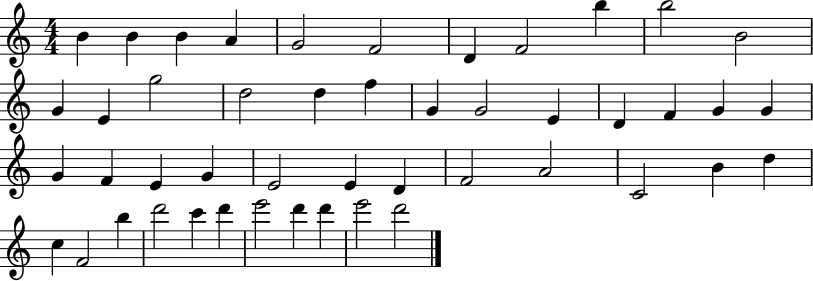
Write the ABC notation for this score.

X:1
T:
M:4/4
L:1/8
K:C
B2 B2 B2 A2 | G4 F4 | D2 F4 b2 | b4 B4 |
G2 E2 g4 | d4 d2 f2 | G2 G4 E2 | D2 F2 G2 G2 |
G2 F2 E2 G2 | E4 E2 D2 | F4 A4 | C4 B2 d2 |
c2 F4 b2 | d'4 c'2 d'2 | e'4 d'2 d'2 | e'4 d'4 |]